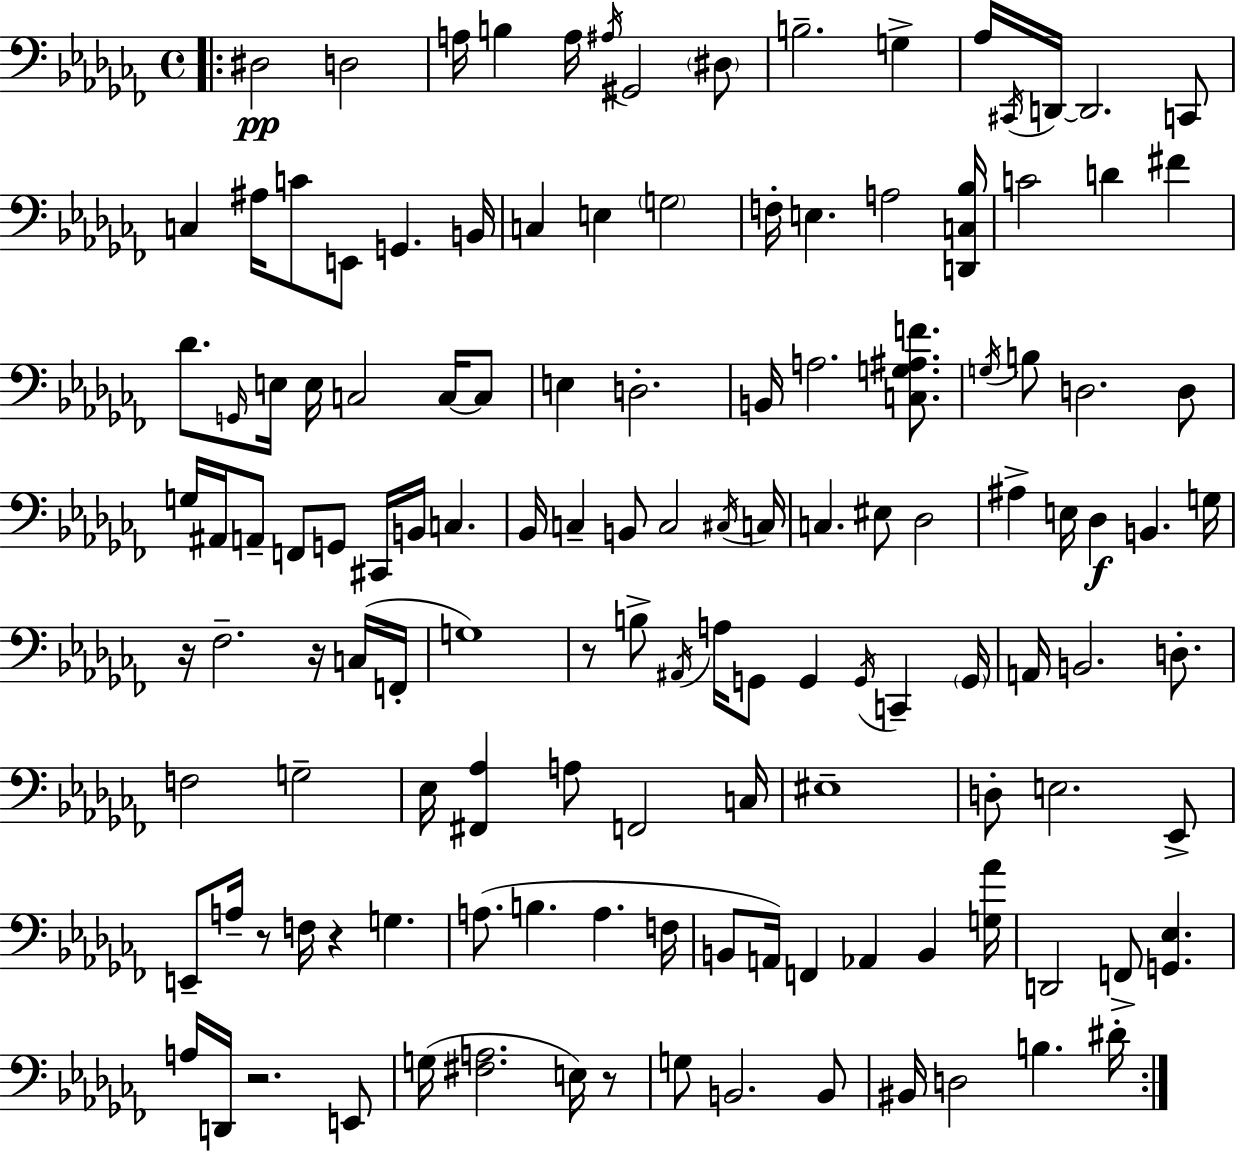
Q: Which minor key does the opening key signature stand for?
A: Ab minor